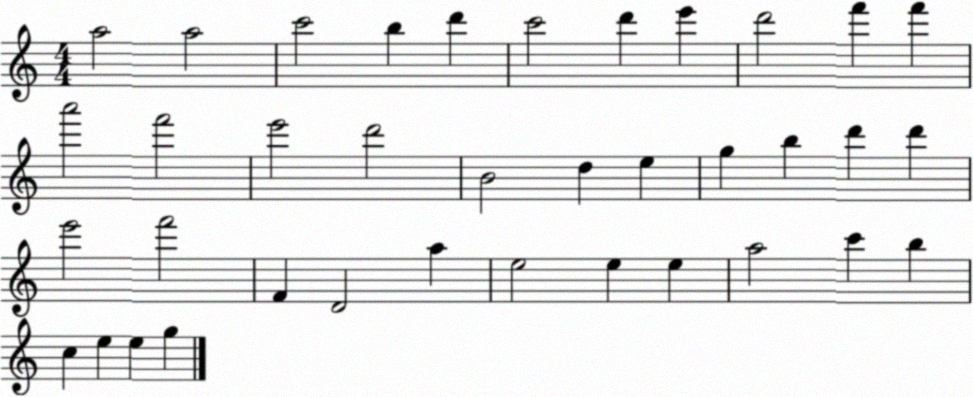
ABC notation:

X:1
T:
M:4/4
L:1/8
K:C
a4 a4 | c'4 b2 d'2 | c'4 d'2 e'2 | d'4 f'2 f'2 |
a'4 f'4 | e'4 d'4 | B4 d2 e2 | g2 b2 d'2 d'2 |
e'4 f'4 | F2 D4 a2 | e4 e2 e2 | a4 c'2 b2 |
c2 e2 e2 g2 |]